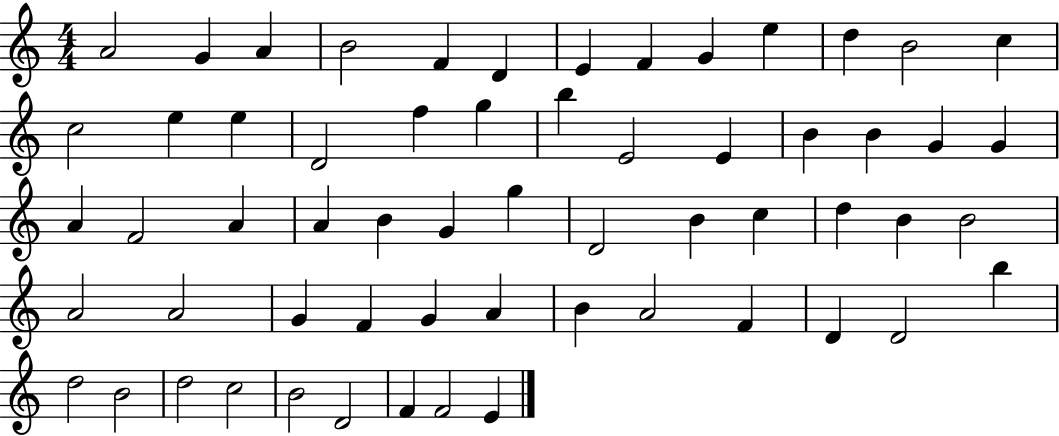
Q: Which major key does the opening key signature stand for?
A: C major